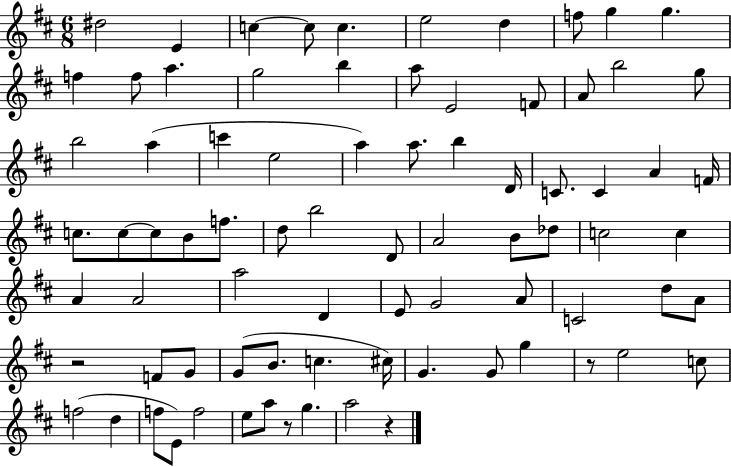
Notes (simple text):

D#5/h E4/q C5/q C5/e C5/q. E5/h D5/q F5/e G5/q G5/q. F5/q F5/e A5/q. G5/h B5/q A5/e E4/h F4/e A4/e B5/h G5/e B5/h A5/q C6/q E5/h A5/q A5/e. B5/q D4/s C4/e. C4/q A4/q F4/s C5/e. C5/e C5/e B4/e F5/e. D5/e B5/h D4/e A4/h B4/e Db5/e C5/h C5/q A4/q A4/h A5/h D4/q E4/e G4/h A4/e C4/h D5/e A4/e R/h F4/e G4/e G4/e B4/e. C5/q. C#5/s G4/q. G4/e G5/q R/e E5/h C5/e F5/h D5/q F5/e E4/e F5/h E5/e A5/e R/e G5/q. A5/h R/q